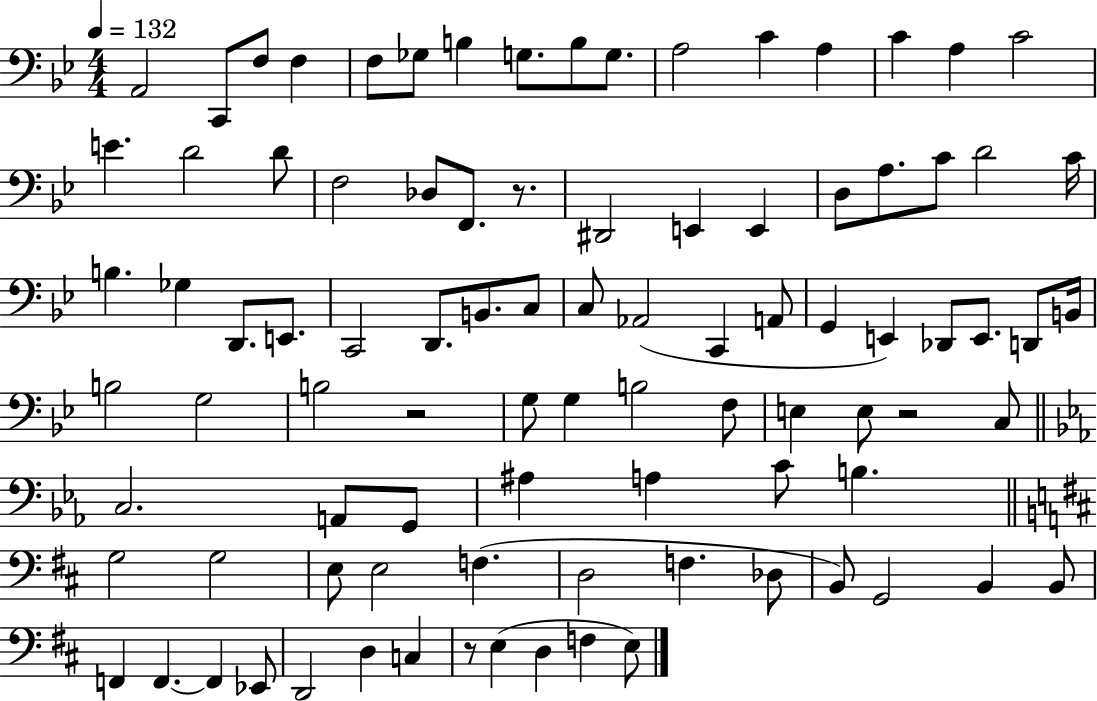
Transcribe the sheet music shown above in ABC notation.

X:1
T:
M:4/4
L:1/8
Q:1/4=132
K:Bb clef=bass
A,,4 C,, F, F,2 | F, _G, =B,2 =G,3/2 =B, =G,3/2 | A,4 C2 A,2 | C2 A,2 C4 |
=E3 D4 D | F,4 _D, F,,3/2 z3/2 | ^D,,4 =E,,2 =E,,2 | D, A,3/2 C D4 C/2 |
=B,3 _G,2 D,,3/2 =E,,3/2 | C,,4 D,,3/2 =B,,3/2 C, | C, (_A,,4 C,,2 =A,, | G,,2 =E,,2) _D,, =E,,3/2 =D,, =B,,/2 |
=B,4 G,4 | =B,4 z4 | G, G,2 =B,4 F, | =E,2 =E, z4 C, ||
K:Cm clef=bass
C,6 =A,, G,, | ^A,2 =A,2 C =B,3 ||
K:D clef=bass
G,4 G,4 | E, E,4 (=F,3 | D,4 =F,3 _D, | B,,) G,,4 B,,2 B,, |
=F,,2 =F,,3- =F,,2 _E,, | D,,4 D,2 =C,2 | z (E,2 D,2 =F,2 E,) |]